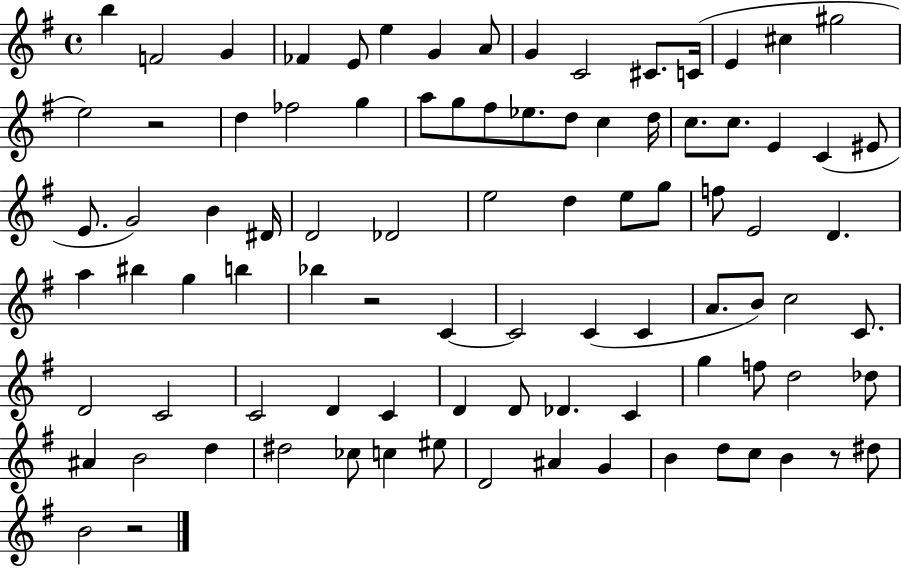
{
  \clef treble
  \time 4/4
  \defaultTimeSignature
  \key g \major
  b''4 f'2 g'4 | fes'4 e'8 e''4 g'4 a'8 | g'4 c'2 cis'8. c'16( | e'4 cis''4 gis''2 | \break e''2) r2 | d''4 fes''2 g''4 | a''8 g''8 fis''8 ees''8. d''8 c''4 d''16 | c''8. c''8. e'4 c'4( eis'8 | \break e'8. g'2) b'4 dis'16 | d'2 des'2 | e''2 d''4 e''8 g''8 | f''8 e'2 d'4. | \break a''4 bis''4 g''4 b''4 | bes''4 r2 c'4~ | c'2 c'4( c'4 | a'8. b'8) c''2 c'8. | \break d'2 c'2 | c'2 d'4 c'4 | d'4 d'8 des'4. c'4 | g''4 f''8 d''2 des''8 | \break ais'4 b'2 d''4 | dis''2 ces''8 c''4 eis''8 | d'2 ais'4 g'4 | b'4 d''8 c''8 b'4 r8 dis''8 | \break b'2 r2 | \bar "|."
}